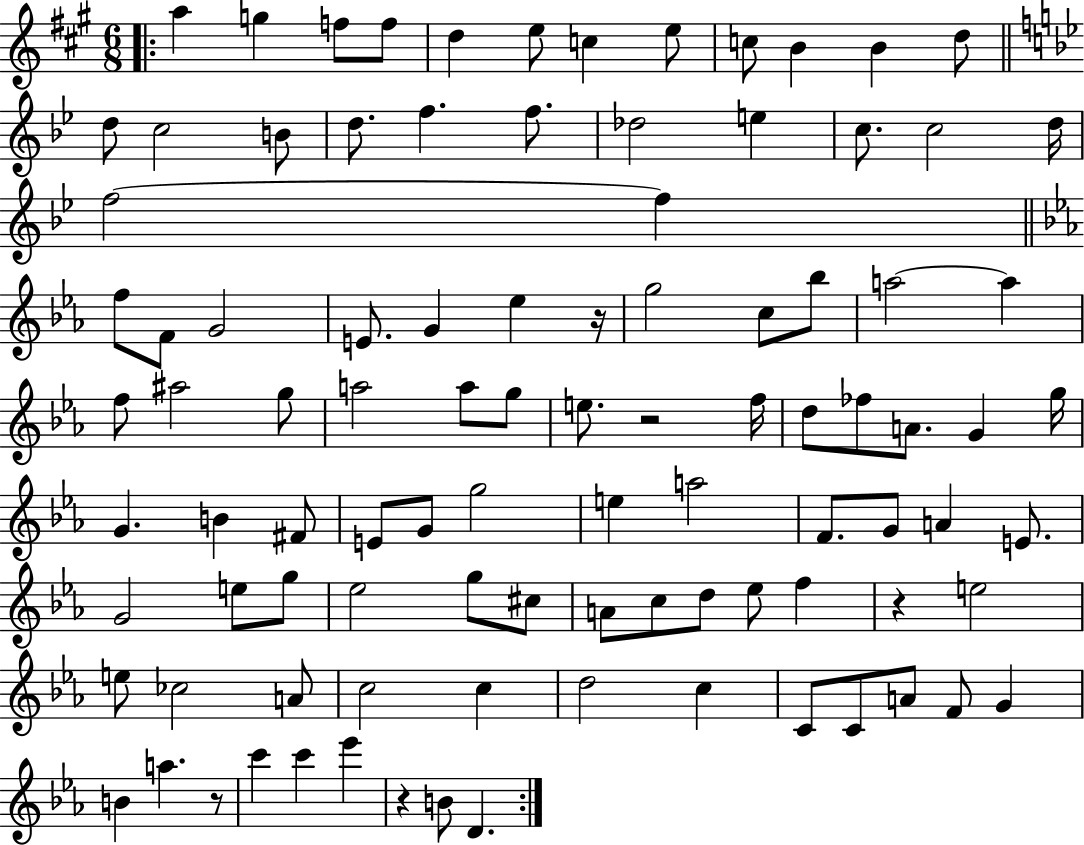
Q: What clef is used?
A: treble